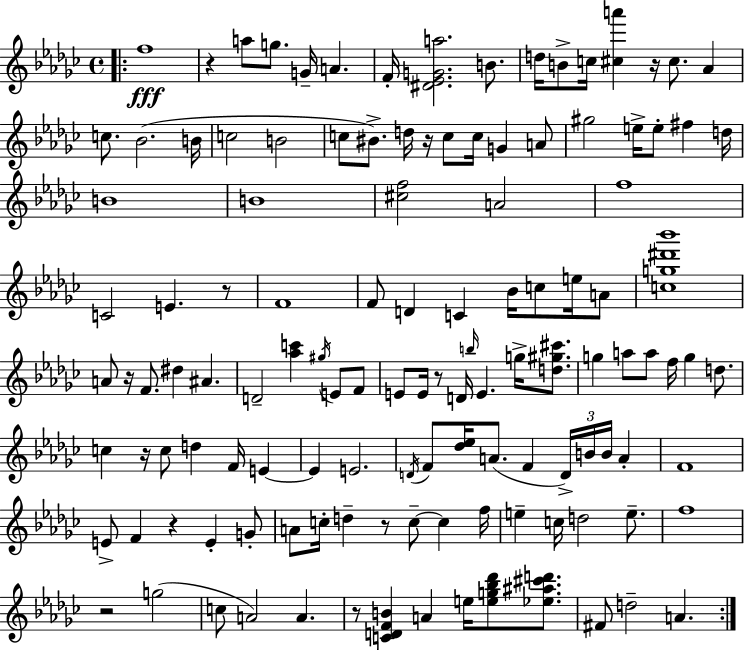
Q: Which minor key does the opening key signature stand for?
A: Eb minor